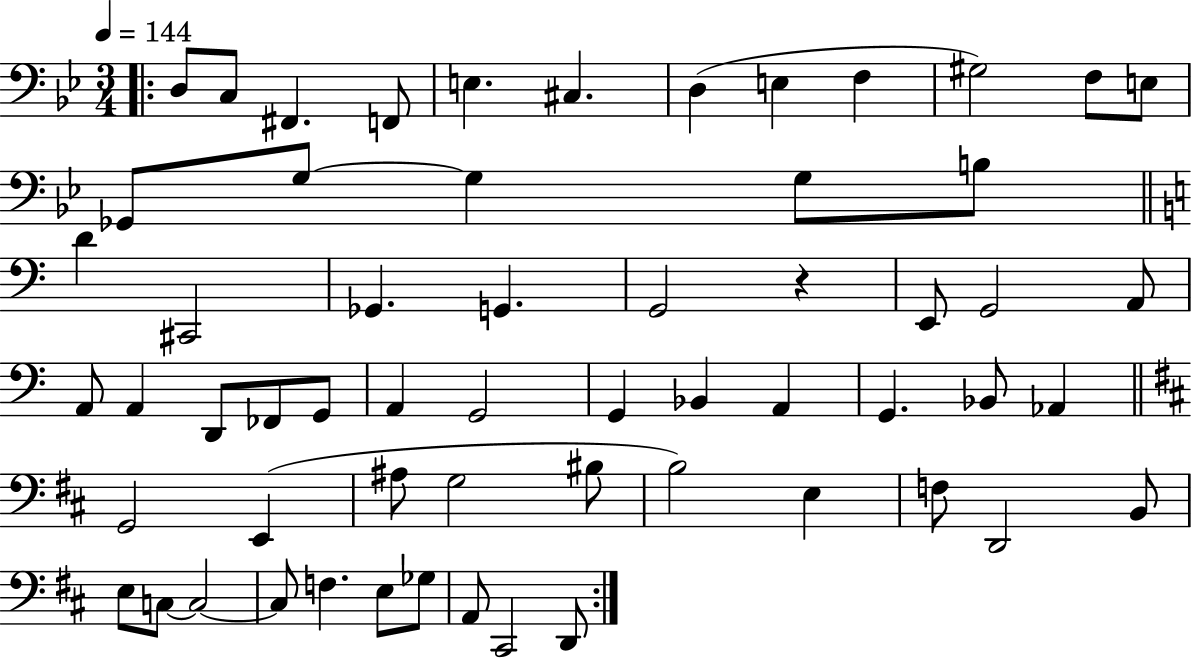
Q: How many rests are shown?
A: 1